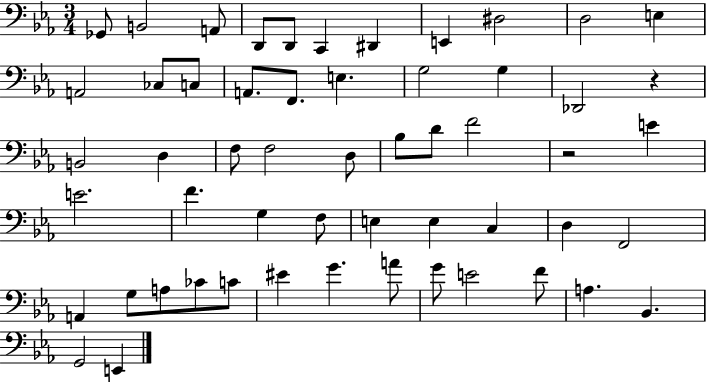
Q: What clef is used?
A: bass